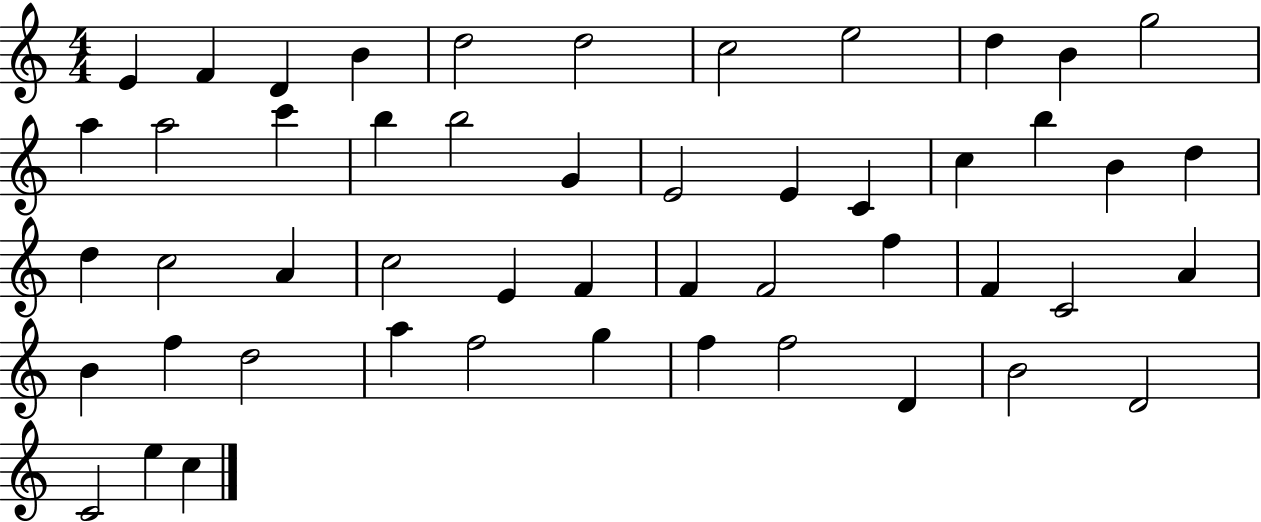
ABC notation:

X:1
T:
M:4/4
L:1/8
K:C
E2 F2 D2 B2 | d4 d4 | c4 e4 | d2 B2 g4 |
a2 a4 c'2 | b2 b4 G2 | E4 E2 C2 | c2 b2 B2 d2 |
d2 c4 A2 | c4 E2 F2 | F2 F4 f2 | F2 C4 A2 |
B2 f2 d4 | a2 f4 g2 | f2 f4 D2 | B4 D4 |
C4 e2 c2 |]